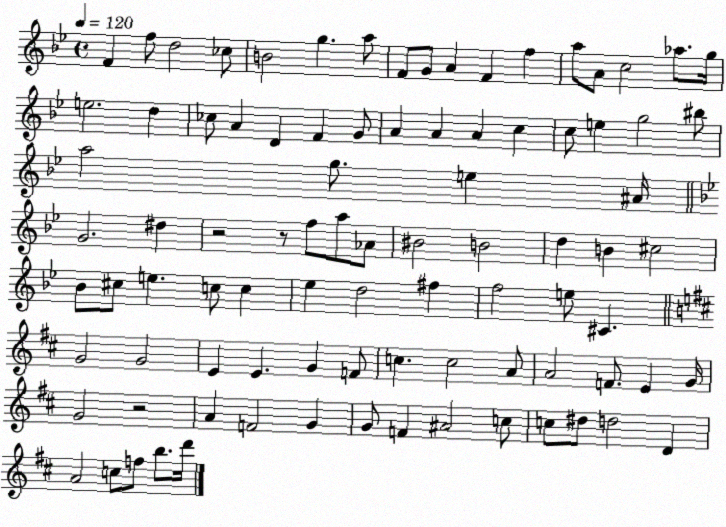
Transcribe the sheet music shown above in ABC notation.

X:1
T:
M:C
L:1/8
Q:1/4=120
K:Bb
F2 f d4 _c | =B4 g3 a | F G A2 F2 f2 | a A c4 _a3/2 g/2 |
=e6 d2 | _c A2 D2 F2 G | A2 A2 A2 c2 | c =e2 g4 ^b |
a4 g3/2 =e2 ^A/2 ||
K:Bb
G6 ^d2 | z4 z f a _A | ^B4 =B4 | d2 =B2 ^c4 |
B ^c =e3 =c =c2 | e2 d4 ^f2 | f4 =e ^C3 ||
K:D
G4 G4 | E2 E3 G2 =F | =c3 =c4 A | A4 =F3/2 E2 G/2 |
G4 z4 | A2 =F4 G2 | G =F2 ^A4 =c | =c ^d =d4 =D2 |
A4 =c =f b3/2 d'/2 |]